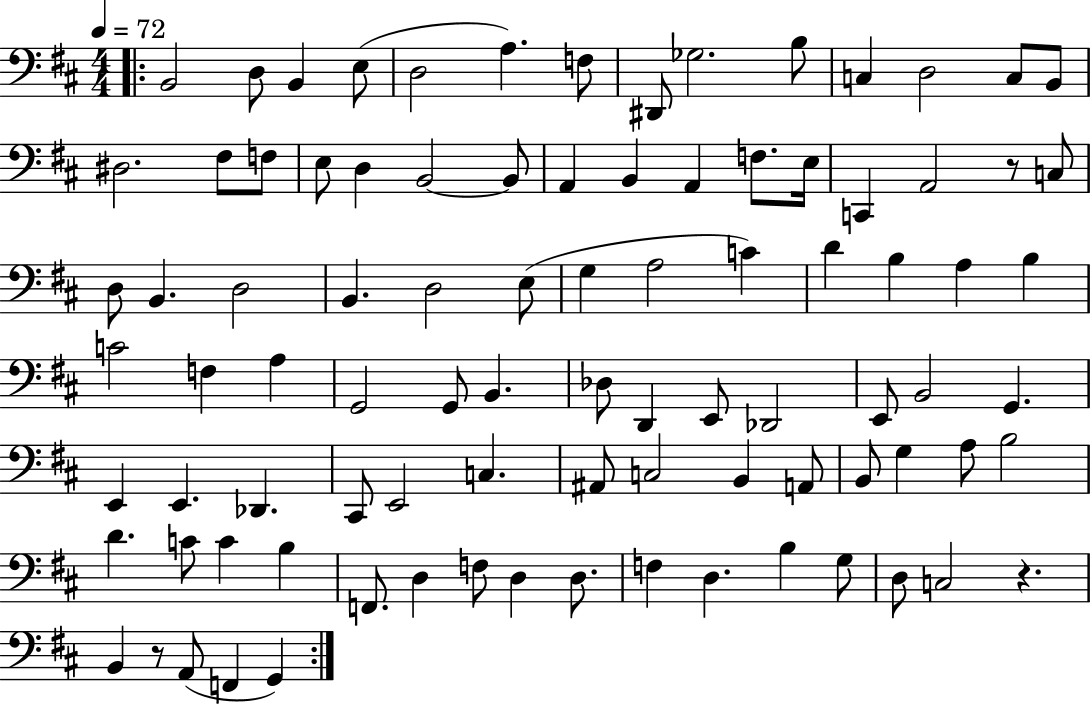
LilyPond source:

{
  \clef bass
  \numericTimeSignature
  \time 4/4
  \key d \major
  \tempo 4 = 72
  \repeat volta 2 { \bar ".|:" b,2 d8 b,4 e8( | d2 a4.) f8 | dis,8 ges2. b8 | c4 d2 c8 b,8 | \break dis2. fis8 f8 | e8 d4 b,2~ b,8 | a,4 b,4 a,4 f8. e16 | c,4 a,2 r8 c8 | \break d8 b,4. d2 | b,4. d2 e8( | g4 a2 c'4) | d'4 b4 a4 b4 | \break c'2 f4 a4 | g,2 g,8 b,4. | des8 d,4 e,8 des,2 | e,8 b,2 g,4. | \break e,4 e,4. des,4. | cis,8 e,2 c4. | ais,8 c2 b,4 a,8 | b,8 g4 a8 b2 | \break d'4. c'8 c'4 b4 | f,8. d4 f8 d4 d8. | f4 d4. b4 g8 | d8 c2 r4. | \break b,4 r8 a,8( f,4 g,4) | }
}